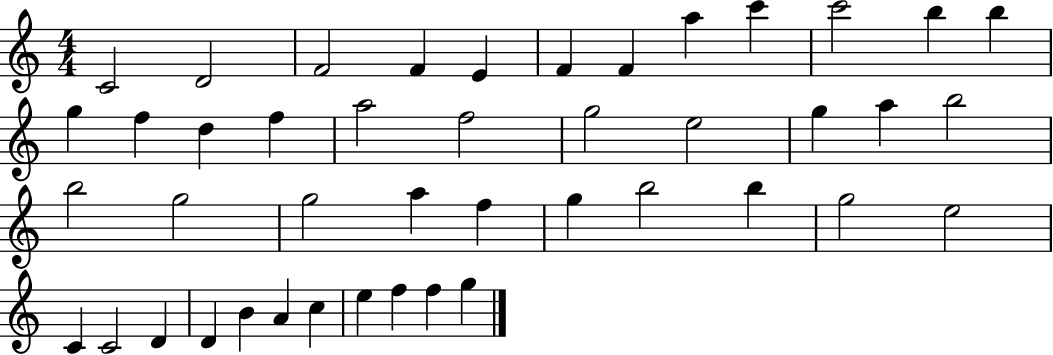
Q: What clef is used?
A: treble